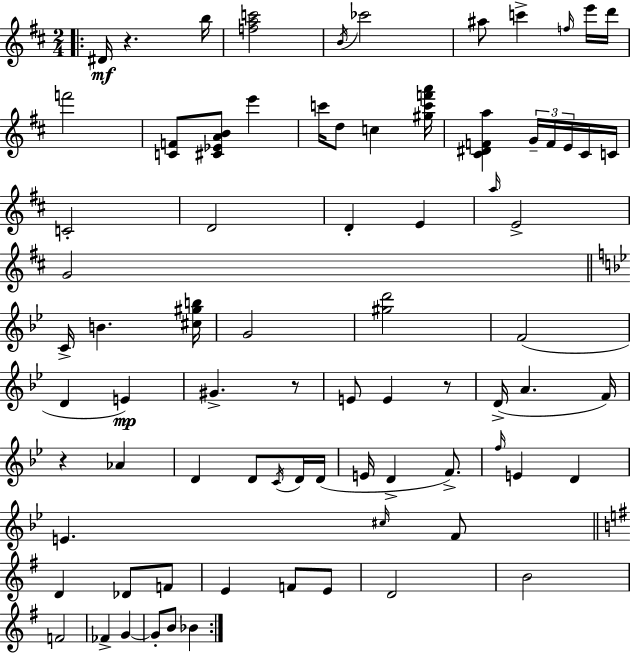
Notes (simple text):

D#4/s R/q. B5/s [F5,A5,C6]/h {B4/s} Cb6/h A#5/e C6/q {F5/s} E6/s D6/s F6/h [C4,F4]/e [C#4,Eb4,A4,B4]/e E6/q C6/s D5/e C5/q [G#5,C6,F6,A6]/s [C#4,D#4,F4,A5]/q 3(G4/s F4/s E4/s) C#4/s C4/s C4/h D4/h D4/q E4/q {A5/s} E4/h G4/h C4/s B4/q. [C#5,G#5,B5]/s G4/h [G#5,D6]/h F4/h D4/q E4/q G#4/q. R/e E4/e E4/q R/e D4/s A4/q. F4/s R/q Ab4/q D4/q D4/e {C4/s} D4/s D4/s E4/s D4/q F4/e. {F5/s} E4/q D4/q E4/q. {C#5/s} F4/e D4/q Db4/e F4/e E4/q F4/e E4/e D4/h B4/h F4/h Fb4/q G4/q G4/e B4/e Bb4/q